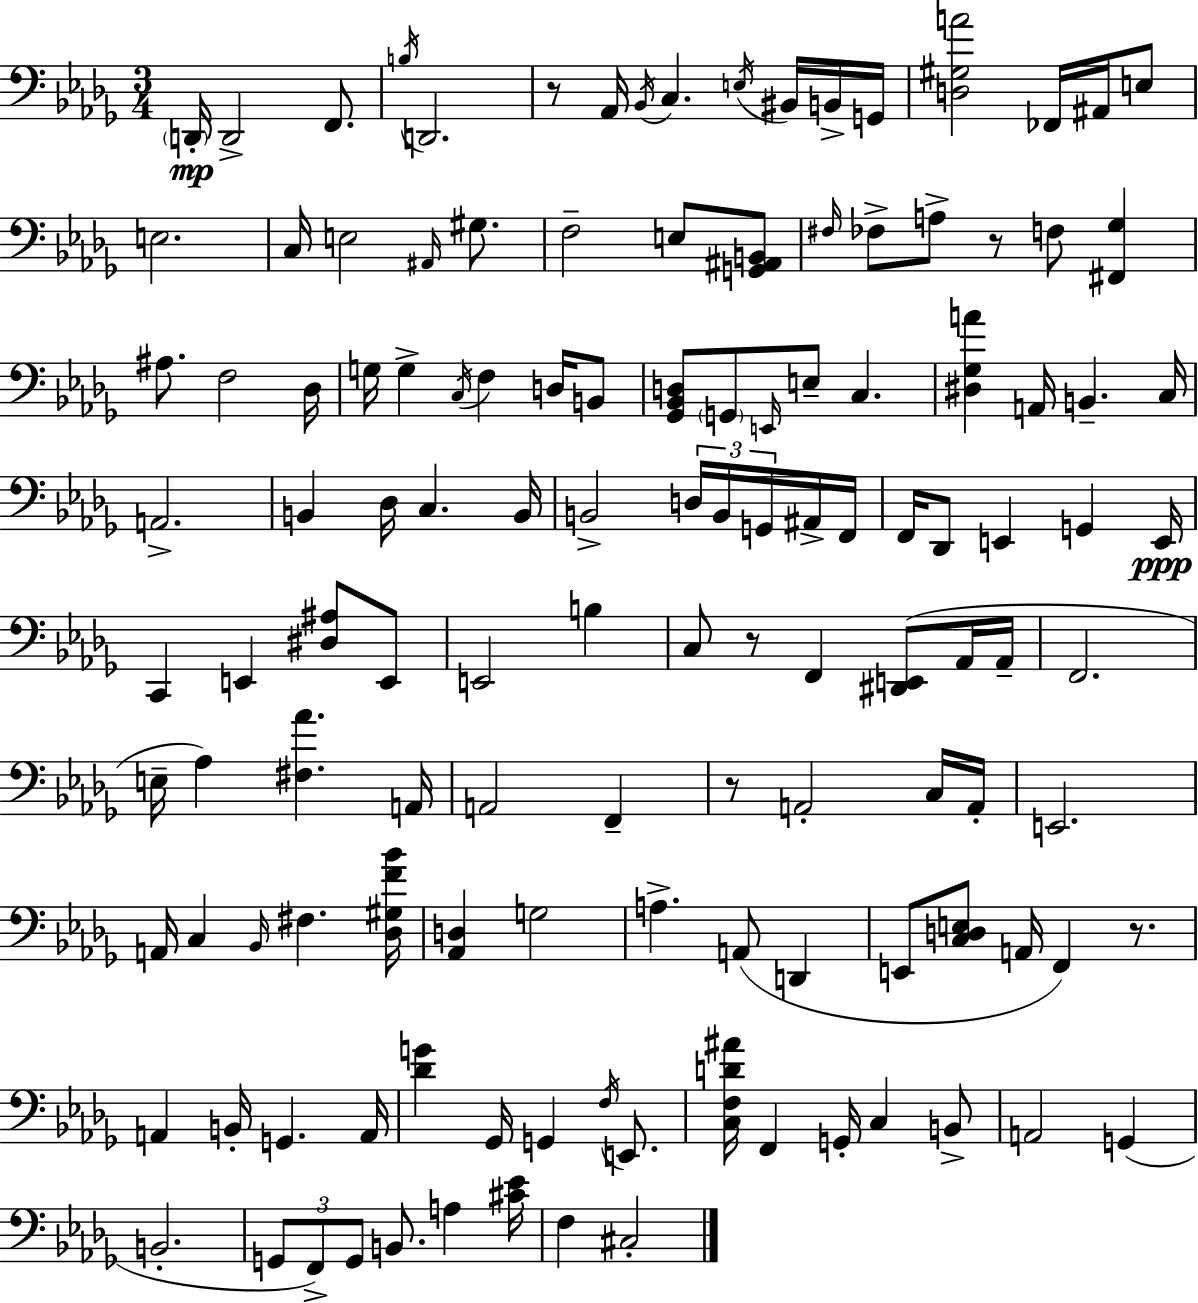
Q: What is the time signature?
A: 3/4